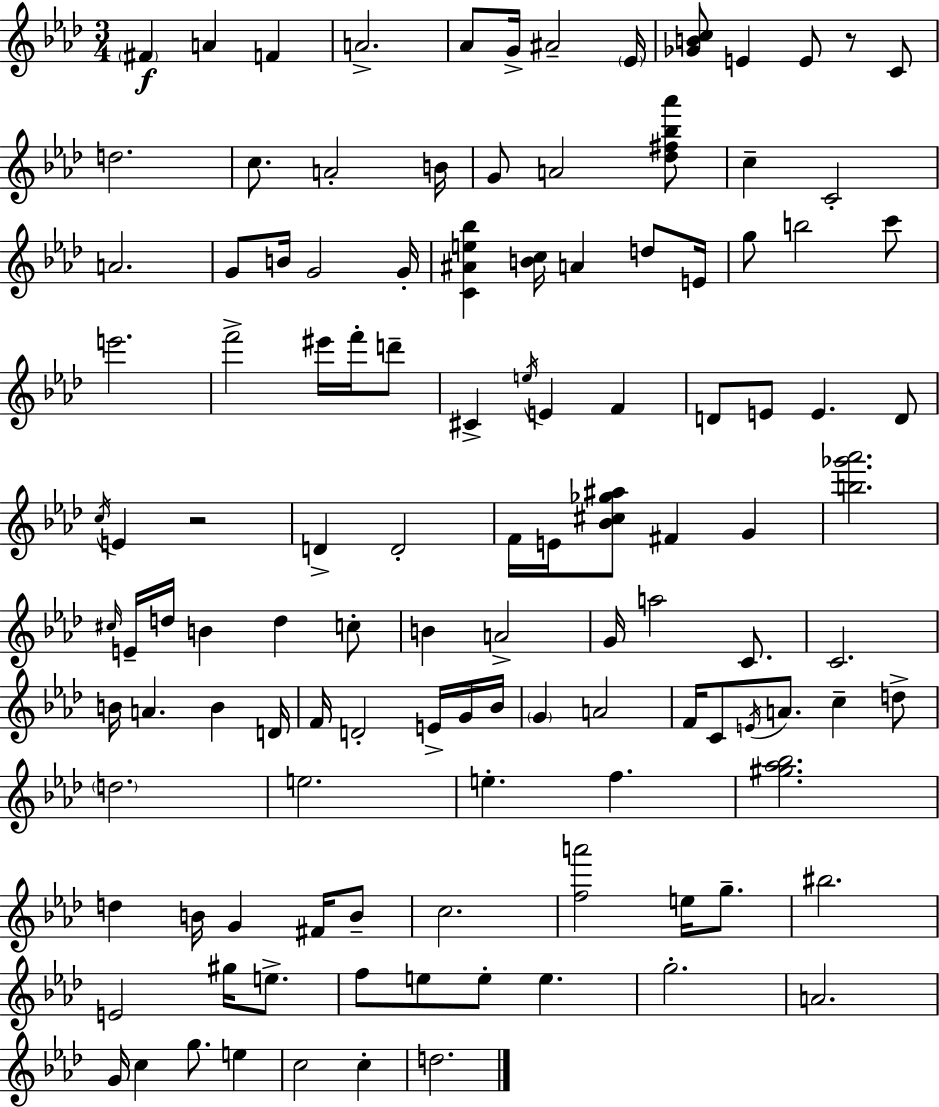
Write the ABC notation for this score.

X:1
T:
M:3/4
L:1/8
K:Fm
!f!^F2 =A2 =F2 | !accent!=A6 | A !accent!G/2 !tenuto!^A4 E/2 | [_G=Bc] =E2 =E z C |
=d6 | c3/2 .=A4 =B/2 | G =A4 [d^fb_a'] | !tenuto!c2 .C4 |
=A6 | G =B/2 G4 .G/2 | [C^A=eb]2 [=Bc]/2 =A2 =d =E/2 | g =b4 c' |
=e'6 | !accent!f'4 ^e'/2 .f'/2 !tenuto!=d' | !accent!^C2 {/=e/2} =E2 F2 | =D =E =E3 =D |
{/c/2} =E2 z4 | !accent!=D2 .=D4 | F/2 =E/2 [B^c_g^a] ^F2 =G2 | [=b_g'a']6 |
{^c/2} !tenuto!=E/2 =d/2 =B2 =d2 .=c | =B2 !accent!=A4 | G/2 =a4 C3/2 | C6 |
=B/2 =A3 =B2 =D/2 | F/2 .=D4 !accent!=E/2 G/2 B/2 | G2 =A4 | F/2 C {/=E/2} =A3/2 !tenuto!c2 !accent!=d |
=d6 | =e6 | .=e3 f3 | [^gab]6 |
=d2 =B/2 G2 ^F/2 !tenuto!=B | c6 | [f=a']4 =e/2 !tenuto!g3/2 | ^b6 |
=E4 ^g/2 !accent!=e3/2 | f =e .=e =e3 | .g6 | =A6 |
G/2 c2 g3/2 =e2 | c4 .c2 | =d6 |]